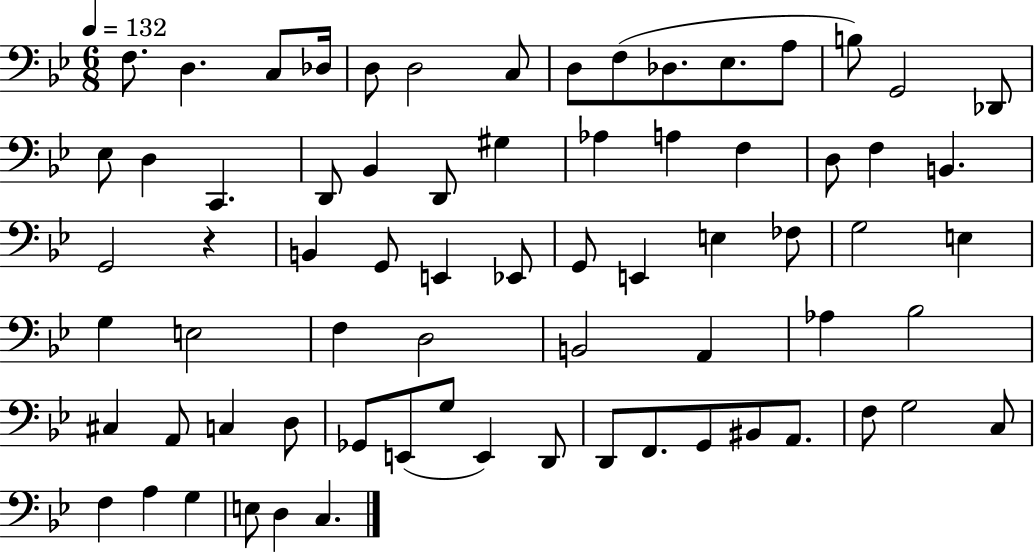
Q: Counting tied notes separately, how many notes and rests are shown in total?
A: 71